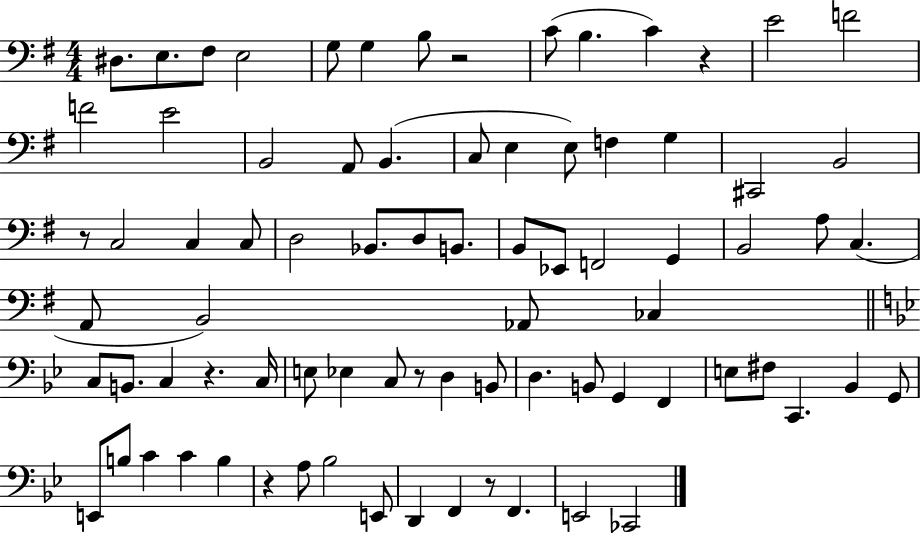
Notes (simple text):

D#3/e. E3/e. F#3/e E3/h G3/e G3/q B3/e R/h C4/e B3/q. C4/q R/q E4/h F4/h F4/h E4/h B2/h A2/e B2/q. C3/e E3/q E3/e F3/q G3/q C#2/h B2/h R/e C3/h C3/q C3/e D3/h Bb2/e. D3/e B2/e. B2/e Eb2/e F2/h G2/q B2/h A3/e C3/q. A2/e B2/h Ab2/e Cb3/q C3/e B2/e. C3/q R/q. C3/s E3/e Eb3/q C3/e R/e D3/q B2/e D3/q. B2/e G2/q F2/q E3/e F#3/e C2/q. Bb2/q G2/e E2/e B3/e C4/q C4/q B3/q R/q A3/e Bb3/h E2/e D2/q F2/q R/e F2/q. E2/h Cb2/h